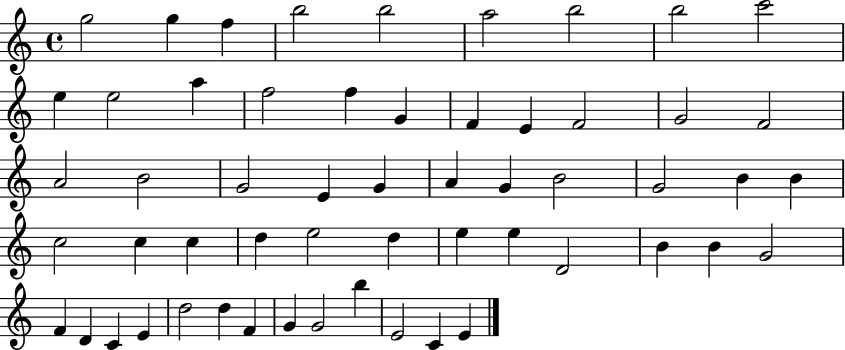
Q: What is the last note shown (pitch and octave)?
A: E4